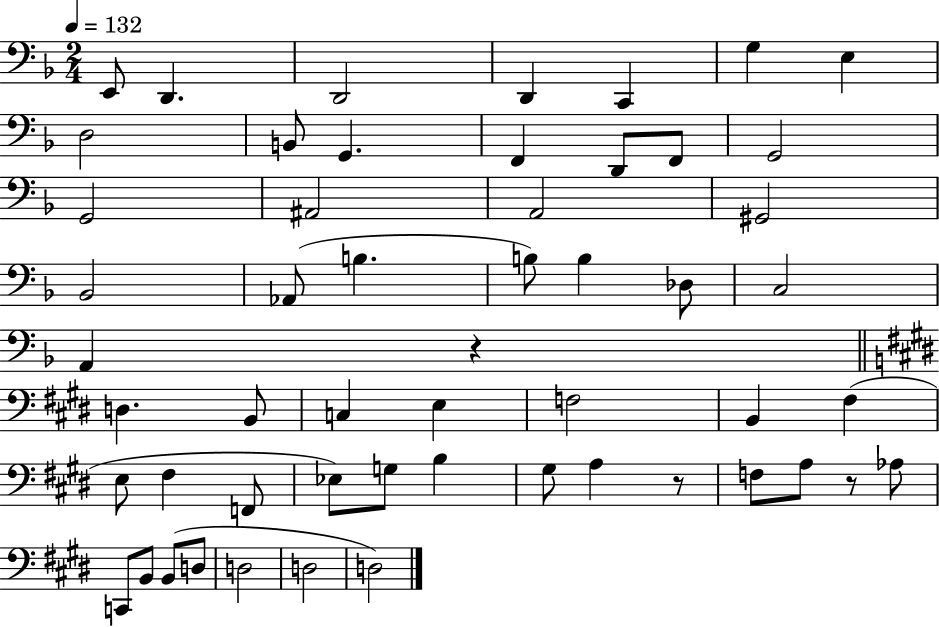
{
  \clef bass
  \numericTimeSignature
  \time 2/4
  \key f \major
  \tempo 4 = 132
  e,8 d,4. | d,2 | d,4 c,4 | g4 e4 | \break d2 | b,8 g,4. | f,4 d,8 f,8 | g,2 | \break g,2 | ais,2 | a,2 | gis,2 | \break bes,2 | aes,8( b4. | b8) b4 des8 | c2 | \break a,4 r4 | \bar "||" \break \key e \major d4. b,8 | c4 e4 | f2 | b,4 fis4( | \break e8 fis4 f,8 | ees8) g8 b4 | gis8 a4 r8 | f8 a8 r8 aes8 | \break c,8 b,8 b,8( d8 | d2 | d2 | d2) | \break \bar "|."
}